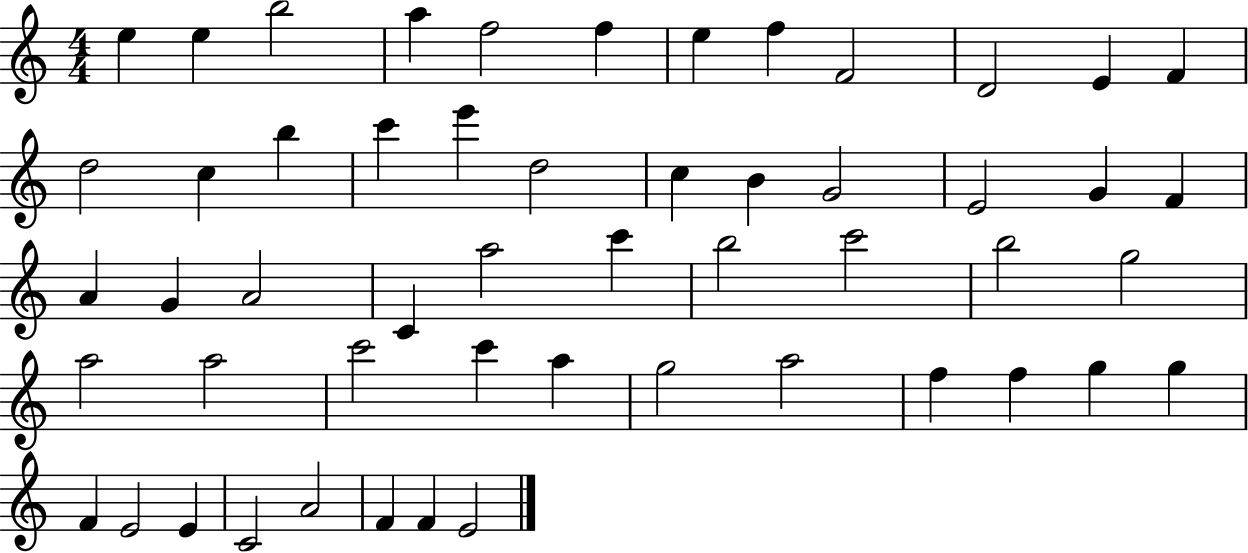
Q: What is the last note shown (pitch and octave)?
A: E4